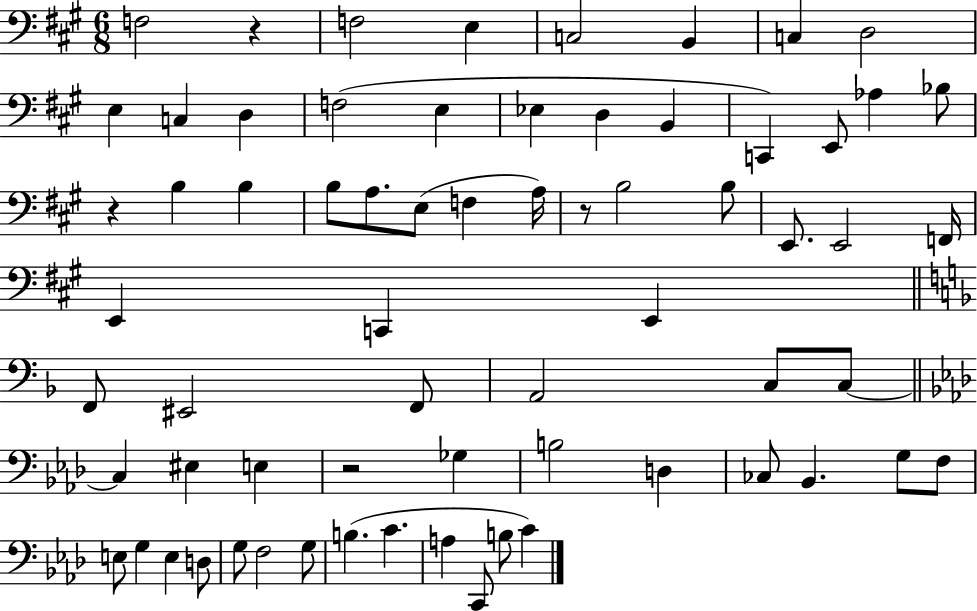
{
  \clef bass
  \numericTimeSignature
  \time 6/8
  \key a \major
  f2 r4 | f2 e4 | c2 b,4 | c4 d2 | \break e4 c4 d4 | f2( e4 | ees4 d4 b,4 | c,4) e,8 aes4 bes8 | \break r4 b4 b4 | b8 a8. e8( f4 a16) | r8 b2 b8 | e,8. e,2 f,16 | \break e,4 c,4 e,4 | \bar "||" \break \key f \major f,8 eis,2 f,8 | a,2 c8 c8~ | \bar "||" \break \key f \minor c4 eis4 e4 | r2 ges4 | b2 d4 | ces8 bes,4. g8 f8 | \break e8 g4 e4 d8 | g8 f2 g8 | b4.( c'4. | a4 c,8 b8 c'4) | \break \bar "|."
}